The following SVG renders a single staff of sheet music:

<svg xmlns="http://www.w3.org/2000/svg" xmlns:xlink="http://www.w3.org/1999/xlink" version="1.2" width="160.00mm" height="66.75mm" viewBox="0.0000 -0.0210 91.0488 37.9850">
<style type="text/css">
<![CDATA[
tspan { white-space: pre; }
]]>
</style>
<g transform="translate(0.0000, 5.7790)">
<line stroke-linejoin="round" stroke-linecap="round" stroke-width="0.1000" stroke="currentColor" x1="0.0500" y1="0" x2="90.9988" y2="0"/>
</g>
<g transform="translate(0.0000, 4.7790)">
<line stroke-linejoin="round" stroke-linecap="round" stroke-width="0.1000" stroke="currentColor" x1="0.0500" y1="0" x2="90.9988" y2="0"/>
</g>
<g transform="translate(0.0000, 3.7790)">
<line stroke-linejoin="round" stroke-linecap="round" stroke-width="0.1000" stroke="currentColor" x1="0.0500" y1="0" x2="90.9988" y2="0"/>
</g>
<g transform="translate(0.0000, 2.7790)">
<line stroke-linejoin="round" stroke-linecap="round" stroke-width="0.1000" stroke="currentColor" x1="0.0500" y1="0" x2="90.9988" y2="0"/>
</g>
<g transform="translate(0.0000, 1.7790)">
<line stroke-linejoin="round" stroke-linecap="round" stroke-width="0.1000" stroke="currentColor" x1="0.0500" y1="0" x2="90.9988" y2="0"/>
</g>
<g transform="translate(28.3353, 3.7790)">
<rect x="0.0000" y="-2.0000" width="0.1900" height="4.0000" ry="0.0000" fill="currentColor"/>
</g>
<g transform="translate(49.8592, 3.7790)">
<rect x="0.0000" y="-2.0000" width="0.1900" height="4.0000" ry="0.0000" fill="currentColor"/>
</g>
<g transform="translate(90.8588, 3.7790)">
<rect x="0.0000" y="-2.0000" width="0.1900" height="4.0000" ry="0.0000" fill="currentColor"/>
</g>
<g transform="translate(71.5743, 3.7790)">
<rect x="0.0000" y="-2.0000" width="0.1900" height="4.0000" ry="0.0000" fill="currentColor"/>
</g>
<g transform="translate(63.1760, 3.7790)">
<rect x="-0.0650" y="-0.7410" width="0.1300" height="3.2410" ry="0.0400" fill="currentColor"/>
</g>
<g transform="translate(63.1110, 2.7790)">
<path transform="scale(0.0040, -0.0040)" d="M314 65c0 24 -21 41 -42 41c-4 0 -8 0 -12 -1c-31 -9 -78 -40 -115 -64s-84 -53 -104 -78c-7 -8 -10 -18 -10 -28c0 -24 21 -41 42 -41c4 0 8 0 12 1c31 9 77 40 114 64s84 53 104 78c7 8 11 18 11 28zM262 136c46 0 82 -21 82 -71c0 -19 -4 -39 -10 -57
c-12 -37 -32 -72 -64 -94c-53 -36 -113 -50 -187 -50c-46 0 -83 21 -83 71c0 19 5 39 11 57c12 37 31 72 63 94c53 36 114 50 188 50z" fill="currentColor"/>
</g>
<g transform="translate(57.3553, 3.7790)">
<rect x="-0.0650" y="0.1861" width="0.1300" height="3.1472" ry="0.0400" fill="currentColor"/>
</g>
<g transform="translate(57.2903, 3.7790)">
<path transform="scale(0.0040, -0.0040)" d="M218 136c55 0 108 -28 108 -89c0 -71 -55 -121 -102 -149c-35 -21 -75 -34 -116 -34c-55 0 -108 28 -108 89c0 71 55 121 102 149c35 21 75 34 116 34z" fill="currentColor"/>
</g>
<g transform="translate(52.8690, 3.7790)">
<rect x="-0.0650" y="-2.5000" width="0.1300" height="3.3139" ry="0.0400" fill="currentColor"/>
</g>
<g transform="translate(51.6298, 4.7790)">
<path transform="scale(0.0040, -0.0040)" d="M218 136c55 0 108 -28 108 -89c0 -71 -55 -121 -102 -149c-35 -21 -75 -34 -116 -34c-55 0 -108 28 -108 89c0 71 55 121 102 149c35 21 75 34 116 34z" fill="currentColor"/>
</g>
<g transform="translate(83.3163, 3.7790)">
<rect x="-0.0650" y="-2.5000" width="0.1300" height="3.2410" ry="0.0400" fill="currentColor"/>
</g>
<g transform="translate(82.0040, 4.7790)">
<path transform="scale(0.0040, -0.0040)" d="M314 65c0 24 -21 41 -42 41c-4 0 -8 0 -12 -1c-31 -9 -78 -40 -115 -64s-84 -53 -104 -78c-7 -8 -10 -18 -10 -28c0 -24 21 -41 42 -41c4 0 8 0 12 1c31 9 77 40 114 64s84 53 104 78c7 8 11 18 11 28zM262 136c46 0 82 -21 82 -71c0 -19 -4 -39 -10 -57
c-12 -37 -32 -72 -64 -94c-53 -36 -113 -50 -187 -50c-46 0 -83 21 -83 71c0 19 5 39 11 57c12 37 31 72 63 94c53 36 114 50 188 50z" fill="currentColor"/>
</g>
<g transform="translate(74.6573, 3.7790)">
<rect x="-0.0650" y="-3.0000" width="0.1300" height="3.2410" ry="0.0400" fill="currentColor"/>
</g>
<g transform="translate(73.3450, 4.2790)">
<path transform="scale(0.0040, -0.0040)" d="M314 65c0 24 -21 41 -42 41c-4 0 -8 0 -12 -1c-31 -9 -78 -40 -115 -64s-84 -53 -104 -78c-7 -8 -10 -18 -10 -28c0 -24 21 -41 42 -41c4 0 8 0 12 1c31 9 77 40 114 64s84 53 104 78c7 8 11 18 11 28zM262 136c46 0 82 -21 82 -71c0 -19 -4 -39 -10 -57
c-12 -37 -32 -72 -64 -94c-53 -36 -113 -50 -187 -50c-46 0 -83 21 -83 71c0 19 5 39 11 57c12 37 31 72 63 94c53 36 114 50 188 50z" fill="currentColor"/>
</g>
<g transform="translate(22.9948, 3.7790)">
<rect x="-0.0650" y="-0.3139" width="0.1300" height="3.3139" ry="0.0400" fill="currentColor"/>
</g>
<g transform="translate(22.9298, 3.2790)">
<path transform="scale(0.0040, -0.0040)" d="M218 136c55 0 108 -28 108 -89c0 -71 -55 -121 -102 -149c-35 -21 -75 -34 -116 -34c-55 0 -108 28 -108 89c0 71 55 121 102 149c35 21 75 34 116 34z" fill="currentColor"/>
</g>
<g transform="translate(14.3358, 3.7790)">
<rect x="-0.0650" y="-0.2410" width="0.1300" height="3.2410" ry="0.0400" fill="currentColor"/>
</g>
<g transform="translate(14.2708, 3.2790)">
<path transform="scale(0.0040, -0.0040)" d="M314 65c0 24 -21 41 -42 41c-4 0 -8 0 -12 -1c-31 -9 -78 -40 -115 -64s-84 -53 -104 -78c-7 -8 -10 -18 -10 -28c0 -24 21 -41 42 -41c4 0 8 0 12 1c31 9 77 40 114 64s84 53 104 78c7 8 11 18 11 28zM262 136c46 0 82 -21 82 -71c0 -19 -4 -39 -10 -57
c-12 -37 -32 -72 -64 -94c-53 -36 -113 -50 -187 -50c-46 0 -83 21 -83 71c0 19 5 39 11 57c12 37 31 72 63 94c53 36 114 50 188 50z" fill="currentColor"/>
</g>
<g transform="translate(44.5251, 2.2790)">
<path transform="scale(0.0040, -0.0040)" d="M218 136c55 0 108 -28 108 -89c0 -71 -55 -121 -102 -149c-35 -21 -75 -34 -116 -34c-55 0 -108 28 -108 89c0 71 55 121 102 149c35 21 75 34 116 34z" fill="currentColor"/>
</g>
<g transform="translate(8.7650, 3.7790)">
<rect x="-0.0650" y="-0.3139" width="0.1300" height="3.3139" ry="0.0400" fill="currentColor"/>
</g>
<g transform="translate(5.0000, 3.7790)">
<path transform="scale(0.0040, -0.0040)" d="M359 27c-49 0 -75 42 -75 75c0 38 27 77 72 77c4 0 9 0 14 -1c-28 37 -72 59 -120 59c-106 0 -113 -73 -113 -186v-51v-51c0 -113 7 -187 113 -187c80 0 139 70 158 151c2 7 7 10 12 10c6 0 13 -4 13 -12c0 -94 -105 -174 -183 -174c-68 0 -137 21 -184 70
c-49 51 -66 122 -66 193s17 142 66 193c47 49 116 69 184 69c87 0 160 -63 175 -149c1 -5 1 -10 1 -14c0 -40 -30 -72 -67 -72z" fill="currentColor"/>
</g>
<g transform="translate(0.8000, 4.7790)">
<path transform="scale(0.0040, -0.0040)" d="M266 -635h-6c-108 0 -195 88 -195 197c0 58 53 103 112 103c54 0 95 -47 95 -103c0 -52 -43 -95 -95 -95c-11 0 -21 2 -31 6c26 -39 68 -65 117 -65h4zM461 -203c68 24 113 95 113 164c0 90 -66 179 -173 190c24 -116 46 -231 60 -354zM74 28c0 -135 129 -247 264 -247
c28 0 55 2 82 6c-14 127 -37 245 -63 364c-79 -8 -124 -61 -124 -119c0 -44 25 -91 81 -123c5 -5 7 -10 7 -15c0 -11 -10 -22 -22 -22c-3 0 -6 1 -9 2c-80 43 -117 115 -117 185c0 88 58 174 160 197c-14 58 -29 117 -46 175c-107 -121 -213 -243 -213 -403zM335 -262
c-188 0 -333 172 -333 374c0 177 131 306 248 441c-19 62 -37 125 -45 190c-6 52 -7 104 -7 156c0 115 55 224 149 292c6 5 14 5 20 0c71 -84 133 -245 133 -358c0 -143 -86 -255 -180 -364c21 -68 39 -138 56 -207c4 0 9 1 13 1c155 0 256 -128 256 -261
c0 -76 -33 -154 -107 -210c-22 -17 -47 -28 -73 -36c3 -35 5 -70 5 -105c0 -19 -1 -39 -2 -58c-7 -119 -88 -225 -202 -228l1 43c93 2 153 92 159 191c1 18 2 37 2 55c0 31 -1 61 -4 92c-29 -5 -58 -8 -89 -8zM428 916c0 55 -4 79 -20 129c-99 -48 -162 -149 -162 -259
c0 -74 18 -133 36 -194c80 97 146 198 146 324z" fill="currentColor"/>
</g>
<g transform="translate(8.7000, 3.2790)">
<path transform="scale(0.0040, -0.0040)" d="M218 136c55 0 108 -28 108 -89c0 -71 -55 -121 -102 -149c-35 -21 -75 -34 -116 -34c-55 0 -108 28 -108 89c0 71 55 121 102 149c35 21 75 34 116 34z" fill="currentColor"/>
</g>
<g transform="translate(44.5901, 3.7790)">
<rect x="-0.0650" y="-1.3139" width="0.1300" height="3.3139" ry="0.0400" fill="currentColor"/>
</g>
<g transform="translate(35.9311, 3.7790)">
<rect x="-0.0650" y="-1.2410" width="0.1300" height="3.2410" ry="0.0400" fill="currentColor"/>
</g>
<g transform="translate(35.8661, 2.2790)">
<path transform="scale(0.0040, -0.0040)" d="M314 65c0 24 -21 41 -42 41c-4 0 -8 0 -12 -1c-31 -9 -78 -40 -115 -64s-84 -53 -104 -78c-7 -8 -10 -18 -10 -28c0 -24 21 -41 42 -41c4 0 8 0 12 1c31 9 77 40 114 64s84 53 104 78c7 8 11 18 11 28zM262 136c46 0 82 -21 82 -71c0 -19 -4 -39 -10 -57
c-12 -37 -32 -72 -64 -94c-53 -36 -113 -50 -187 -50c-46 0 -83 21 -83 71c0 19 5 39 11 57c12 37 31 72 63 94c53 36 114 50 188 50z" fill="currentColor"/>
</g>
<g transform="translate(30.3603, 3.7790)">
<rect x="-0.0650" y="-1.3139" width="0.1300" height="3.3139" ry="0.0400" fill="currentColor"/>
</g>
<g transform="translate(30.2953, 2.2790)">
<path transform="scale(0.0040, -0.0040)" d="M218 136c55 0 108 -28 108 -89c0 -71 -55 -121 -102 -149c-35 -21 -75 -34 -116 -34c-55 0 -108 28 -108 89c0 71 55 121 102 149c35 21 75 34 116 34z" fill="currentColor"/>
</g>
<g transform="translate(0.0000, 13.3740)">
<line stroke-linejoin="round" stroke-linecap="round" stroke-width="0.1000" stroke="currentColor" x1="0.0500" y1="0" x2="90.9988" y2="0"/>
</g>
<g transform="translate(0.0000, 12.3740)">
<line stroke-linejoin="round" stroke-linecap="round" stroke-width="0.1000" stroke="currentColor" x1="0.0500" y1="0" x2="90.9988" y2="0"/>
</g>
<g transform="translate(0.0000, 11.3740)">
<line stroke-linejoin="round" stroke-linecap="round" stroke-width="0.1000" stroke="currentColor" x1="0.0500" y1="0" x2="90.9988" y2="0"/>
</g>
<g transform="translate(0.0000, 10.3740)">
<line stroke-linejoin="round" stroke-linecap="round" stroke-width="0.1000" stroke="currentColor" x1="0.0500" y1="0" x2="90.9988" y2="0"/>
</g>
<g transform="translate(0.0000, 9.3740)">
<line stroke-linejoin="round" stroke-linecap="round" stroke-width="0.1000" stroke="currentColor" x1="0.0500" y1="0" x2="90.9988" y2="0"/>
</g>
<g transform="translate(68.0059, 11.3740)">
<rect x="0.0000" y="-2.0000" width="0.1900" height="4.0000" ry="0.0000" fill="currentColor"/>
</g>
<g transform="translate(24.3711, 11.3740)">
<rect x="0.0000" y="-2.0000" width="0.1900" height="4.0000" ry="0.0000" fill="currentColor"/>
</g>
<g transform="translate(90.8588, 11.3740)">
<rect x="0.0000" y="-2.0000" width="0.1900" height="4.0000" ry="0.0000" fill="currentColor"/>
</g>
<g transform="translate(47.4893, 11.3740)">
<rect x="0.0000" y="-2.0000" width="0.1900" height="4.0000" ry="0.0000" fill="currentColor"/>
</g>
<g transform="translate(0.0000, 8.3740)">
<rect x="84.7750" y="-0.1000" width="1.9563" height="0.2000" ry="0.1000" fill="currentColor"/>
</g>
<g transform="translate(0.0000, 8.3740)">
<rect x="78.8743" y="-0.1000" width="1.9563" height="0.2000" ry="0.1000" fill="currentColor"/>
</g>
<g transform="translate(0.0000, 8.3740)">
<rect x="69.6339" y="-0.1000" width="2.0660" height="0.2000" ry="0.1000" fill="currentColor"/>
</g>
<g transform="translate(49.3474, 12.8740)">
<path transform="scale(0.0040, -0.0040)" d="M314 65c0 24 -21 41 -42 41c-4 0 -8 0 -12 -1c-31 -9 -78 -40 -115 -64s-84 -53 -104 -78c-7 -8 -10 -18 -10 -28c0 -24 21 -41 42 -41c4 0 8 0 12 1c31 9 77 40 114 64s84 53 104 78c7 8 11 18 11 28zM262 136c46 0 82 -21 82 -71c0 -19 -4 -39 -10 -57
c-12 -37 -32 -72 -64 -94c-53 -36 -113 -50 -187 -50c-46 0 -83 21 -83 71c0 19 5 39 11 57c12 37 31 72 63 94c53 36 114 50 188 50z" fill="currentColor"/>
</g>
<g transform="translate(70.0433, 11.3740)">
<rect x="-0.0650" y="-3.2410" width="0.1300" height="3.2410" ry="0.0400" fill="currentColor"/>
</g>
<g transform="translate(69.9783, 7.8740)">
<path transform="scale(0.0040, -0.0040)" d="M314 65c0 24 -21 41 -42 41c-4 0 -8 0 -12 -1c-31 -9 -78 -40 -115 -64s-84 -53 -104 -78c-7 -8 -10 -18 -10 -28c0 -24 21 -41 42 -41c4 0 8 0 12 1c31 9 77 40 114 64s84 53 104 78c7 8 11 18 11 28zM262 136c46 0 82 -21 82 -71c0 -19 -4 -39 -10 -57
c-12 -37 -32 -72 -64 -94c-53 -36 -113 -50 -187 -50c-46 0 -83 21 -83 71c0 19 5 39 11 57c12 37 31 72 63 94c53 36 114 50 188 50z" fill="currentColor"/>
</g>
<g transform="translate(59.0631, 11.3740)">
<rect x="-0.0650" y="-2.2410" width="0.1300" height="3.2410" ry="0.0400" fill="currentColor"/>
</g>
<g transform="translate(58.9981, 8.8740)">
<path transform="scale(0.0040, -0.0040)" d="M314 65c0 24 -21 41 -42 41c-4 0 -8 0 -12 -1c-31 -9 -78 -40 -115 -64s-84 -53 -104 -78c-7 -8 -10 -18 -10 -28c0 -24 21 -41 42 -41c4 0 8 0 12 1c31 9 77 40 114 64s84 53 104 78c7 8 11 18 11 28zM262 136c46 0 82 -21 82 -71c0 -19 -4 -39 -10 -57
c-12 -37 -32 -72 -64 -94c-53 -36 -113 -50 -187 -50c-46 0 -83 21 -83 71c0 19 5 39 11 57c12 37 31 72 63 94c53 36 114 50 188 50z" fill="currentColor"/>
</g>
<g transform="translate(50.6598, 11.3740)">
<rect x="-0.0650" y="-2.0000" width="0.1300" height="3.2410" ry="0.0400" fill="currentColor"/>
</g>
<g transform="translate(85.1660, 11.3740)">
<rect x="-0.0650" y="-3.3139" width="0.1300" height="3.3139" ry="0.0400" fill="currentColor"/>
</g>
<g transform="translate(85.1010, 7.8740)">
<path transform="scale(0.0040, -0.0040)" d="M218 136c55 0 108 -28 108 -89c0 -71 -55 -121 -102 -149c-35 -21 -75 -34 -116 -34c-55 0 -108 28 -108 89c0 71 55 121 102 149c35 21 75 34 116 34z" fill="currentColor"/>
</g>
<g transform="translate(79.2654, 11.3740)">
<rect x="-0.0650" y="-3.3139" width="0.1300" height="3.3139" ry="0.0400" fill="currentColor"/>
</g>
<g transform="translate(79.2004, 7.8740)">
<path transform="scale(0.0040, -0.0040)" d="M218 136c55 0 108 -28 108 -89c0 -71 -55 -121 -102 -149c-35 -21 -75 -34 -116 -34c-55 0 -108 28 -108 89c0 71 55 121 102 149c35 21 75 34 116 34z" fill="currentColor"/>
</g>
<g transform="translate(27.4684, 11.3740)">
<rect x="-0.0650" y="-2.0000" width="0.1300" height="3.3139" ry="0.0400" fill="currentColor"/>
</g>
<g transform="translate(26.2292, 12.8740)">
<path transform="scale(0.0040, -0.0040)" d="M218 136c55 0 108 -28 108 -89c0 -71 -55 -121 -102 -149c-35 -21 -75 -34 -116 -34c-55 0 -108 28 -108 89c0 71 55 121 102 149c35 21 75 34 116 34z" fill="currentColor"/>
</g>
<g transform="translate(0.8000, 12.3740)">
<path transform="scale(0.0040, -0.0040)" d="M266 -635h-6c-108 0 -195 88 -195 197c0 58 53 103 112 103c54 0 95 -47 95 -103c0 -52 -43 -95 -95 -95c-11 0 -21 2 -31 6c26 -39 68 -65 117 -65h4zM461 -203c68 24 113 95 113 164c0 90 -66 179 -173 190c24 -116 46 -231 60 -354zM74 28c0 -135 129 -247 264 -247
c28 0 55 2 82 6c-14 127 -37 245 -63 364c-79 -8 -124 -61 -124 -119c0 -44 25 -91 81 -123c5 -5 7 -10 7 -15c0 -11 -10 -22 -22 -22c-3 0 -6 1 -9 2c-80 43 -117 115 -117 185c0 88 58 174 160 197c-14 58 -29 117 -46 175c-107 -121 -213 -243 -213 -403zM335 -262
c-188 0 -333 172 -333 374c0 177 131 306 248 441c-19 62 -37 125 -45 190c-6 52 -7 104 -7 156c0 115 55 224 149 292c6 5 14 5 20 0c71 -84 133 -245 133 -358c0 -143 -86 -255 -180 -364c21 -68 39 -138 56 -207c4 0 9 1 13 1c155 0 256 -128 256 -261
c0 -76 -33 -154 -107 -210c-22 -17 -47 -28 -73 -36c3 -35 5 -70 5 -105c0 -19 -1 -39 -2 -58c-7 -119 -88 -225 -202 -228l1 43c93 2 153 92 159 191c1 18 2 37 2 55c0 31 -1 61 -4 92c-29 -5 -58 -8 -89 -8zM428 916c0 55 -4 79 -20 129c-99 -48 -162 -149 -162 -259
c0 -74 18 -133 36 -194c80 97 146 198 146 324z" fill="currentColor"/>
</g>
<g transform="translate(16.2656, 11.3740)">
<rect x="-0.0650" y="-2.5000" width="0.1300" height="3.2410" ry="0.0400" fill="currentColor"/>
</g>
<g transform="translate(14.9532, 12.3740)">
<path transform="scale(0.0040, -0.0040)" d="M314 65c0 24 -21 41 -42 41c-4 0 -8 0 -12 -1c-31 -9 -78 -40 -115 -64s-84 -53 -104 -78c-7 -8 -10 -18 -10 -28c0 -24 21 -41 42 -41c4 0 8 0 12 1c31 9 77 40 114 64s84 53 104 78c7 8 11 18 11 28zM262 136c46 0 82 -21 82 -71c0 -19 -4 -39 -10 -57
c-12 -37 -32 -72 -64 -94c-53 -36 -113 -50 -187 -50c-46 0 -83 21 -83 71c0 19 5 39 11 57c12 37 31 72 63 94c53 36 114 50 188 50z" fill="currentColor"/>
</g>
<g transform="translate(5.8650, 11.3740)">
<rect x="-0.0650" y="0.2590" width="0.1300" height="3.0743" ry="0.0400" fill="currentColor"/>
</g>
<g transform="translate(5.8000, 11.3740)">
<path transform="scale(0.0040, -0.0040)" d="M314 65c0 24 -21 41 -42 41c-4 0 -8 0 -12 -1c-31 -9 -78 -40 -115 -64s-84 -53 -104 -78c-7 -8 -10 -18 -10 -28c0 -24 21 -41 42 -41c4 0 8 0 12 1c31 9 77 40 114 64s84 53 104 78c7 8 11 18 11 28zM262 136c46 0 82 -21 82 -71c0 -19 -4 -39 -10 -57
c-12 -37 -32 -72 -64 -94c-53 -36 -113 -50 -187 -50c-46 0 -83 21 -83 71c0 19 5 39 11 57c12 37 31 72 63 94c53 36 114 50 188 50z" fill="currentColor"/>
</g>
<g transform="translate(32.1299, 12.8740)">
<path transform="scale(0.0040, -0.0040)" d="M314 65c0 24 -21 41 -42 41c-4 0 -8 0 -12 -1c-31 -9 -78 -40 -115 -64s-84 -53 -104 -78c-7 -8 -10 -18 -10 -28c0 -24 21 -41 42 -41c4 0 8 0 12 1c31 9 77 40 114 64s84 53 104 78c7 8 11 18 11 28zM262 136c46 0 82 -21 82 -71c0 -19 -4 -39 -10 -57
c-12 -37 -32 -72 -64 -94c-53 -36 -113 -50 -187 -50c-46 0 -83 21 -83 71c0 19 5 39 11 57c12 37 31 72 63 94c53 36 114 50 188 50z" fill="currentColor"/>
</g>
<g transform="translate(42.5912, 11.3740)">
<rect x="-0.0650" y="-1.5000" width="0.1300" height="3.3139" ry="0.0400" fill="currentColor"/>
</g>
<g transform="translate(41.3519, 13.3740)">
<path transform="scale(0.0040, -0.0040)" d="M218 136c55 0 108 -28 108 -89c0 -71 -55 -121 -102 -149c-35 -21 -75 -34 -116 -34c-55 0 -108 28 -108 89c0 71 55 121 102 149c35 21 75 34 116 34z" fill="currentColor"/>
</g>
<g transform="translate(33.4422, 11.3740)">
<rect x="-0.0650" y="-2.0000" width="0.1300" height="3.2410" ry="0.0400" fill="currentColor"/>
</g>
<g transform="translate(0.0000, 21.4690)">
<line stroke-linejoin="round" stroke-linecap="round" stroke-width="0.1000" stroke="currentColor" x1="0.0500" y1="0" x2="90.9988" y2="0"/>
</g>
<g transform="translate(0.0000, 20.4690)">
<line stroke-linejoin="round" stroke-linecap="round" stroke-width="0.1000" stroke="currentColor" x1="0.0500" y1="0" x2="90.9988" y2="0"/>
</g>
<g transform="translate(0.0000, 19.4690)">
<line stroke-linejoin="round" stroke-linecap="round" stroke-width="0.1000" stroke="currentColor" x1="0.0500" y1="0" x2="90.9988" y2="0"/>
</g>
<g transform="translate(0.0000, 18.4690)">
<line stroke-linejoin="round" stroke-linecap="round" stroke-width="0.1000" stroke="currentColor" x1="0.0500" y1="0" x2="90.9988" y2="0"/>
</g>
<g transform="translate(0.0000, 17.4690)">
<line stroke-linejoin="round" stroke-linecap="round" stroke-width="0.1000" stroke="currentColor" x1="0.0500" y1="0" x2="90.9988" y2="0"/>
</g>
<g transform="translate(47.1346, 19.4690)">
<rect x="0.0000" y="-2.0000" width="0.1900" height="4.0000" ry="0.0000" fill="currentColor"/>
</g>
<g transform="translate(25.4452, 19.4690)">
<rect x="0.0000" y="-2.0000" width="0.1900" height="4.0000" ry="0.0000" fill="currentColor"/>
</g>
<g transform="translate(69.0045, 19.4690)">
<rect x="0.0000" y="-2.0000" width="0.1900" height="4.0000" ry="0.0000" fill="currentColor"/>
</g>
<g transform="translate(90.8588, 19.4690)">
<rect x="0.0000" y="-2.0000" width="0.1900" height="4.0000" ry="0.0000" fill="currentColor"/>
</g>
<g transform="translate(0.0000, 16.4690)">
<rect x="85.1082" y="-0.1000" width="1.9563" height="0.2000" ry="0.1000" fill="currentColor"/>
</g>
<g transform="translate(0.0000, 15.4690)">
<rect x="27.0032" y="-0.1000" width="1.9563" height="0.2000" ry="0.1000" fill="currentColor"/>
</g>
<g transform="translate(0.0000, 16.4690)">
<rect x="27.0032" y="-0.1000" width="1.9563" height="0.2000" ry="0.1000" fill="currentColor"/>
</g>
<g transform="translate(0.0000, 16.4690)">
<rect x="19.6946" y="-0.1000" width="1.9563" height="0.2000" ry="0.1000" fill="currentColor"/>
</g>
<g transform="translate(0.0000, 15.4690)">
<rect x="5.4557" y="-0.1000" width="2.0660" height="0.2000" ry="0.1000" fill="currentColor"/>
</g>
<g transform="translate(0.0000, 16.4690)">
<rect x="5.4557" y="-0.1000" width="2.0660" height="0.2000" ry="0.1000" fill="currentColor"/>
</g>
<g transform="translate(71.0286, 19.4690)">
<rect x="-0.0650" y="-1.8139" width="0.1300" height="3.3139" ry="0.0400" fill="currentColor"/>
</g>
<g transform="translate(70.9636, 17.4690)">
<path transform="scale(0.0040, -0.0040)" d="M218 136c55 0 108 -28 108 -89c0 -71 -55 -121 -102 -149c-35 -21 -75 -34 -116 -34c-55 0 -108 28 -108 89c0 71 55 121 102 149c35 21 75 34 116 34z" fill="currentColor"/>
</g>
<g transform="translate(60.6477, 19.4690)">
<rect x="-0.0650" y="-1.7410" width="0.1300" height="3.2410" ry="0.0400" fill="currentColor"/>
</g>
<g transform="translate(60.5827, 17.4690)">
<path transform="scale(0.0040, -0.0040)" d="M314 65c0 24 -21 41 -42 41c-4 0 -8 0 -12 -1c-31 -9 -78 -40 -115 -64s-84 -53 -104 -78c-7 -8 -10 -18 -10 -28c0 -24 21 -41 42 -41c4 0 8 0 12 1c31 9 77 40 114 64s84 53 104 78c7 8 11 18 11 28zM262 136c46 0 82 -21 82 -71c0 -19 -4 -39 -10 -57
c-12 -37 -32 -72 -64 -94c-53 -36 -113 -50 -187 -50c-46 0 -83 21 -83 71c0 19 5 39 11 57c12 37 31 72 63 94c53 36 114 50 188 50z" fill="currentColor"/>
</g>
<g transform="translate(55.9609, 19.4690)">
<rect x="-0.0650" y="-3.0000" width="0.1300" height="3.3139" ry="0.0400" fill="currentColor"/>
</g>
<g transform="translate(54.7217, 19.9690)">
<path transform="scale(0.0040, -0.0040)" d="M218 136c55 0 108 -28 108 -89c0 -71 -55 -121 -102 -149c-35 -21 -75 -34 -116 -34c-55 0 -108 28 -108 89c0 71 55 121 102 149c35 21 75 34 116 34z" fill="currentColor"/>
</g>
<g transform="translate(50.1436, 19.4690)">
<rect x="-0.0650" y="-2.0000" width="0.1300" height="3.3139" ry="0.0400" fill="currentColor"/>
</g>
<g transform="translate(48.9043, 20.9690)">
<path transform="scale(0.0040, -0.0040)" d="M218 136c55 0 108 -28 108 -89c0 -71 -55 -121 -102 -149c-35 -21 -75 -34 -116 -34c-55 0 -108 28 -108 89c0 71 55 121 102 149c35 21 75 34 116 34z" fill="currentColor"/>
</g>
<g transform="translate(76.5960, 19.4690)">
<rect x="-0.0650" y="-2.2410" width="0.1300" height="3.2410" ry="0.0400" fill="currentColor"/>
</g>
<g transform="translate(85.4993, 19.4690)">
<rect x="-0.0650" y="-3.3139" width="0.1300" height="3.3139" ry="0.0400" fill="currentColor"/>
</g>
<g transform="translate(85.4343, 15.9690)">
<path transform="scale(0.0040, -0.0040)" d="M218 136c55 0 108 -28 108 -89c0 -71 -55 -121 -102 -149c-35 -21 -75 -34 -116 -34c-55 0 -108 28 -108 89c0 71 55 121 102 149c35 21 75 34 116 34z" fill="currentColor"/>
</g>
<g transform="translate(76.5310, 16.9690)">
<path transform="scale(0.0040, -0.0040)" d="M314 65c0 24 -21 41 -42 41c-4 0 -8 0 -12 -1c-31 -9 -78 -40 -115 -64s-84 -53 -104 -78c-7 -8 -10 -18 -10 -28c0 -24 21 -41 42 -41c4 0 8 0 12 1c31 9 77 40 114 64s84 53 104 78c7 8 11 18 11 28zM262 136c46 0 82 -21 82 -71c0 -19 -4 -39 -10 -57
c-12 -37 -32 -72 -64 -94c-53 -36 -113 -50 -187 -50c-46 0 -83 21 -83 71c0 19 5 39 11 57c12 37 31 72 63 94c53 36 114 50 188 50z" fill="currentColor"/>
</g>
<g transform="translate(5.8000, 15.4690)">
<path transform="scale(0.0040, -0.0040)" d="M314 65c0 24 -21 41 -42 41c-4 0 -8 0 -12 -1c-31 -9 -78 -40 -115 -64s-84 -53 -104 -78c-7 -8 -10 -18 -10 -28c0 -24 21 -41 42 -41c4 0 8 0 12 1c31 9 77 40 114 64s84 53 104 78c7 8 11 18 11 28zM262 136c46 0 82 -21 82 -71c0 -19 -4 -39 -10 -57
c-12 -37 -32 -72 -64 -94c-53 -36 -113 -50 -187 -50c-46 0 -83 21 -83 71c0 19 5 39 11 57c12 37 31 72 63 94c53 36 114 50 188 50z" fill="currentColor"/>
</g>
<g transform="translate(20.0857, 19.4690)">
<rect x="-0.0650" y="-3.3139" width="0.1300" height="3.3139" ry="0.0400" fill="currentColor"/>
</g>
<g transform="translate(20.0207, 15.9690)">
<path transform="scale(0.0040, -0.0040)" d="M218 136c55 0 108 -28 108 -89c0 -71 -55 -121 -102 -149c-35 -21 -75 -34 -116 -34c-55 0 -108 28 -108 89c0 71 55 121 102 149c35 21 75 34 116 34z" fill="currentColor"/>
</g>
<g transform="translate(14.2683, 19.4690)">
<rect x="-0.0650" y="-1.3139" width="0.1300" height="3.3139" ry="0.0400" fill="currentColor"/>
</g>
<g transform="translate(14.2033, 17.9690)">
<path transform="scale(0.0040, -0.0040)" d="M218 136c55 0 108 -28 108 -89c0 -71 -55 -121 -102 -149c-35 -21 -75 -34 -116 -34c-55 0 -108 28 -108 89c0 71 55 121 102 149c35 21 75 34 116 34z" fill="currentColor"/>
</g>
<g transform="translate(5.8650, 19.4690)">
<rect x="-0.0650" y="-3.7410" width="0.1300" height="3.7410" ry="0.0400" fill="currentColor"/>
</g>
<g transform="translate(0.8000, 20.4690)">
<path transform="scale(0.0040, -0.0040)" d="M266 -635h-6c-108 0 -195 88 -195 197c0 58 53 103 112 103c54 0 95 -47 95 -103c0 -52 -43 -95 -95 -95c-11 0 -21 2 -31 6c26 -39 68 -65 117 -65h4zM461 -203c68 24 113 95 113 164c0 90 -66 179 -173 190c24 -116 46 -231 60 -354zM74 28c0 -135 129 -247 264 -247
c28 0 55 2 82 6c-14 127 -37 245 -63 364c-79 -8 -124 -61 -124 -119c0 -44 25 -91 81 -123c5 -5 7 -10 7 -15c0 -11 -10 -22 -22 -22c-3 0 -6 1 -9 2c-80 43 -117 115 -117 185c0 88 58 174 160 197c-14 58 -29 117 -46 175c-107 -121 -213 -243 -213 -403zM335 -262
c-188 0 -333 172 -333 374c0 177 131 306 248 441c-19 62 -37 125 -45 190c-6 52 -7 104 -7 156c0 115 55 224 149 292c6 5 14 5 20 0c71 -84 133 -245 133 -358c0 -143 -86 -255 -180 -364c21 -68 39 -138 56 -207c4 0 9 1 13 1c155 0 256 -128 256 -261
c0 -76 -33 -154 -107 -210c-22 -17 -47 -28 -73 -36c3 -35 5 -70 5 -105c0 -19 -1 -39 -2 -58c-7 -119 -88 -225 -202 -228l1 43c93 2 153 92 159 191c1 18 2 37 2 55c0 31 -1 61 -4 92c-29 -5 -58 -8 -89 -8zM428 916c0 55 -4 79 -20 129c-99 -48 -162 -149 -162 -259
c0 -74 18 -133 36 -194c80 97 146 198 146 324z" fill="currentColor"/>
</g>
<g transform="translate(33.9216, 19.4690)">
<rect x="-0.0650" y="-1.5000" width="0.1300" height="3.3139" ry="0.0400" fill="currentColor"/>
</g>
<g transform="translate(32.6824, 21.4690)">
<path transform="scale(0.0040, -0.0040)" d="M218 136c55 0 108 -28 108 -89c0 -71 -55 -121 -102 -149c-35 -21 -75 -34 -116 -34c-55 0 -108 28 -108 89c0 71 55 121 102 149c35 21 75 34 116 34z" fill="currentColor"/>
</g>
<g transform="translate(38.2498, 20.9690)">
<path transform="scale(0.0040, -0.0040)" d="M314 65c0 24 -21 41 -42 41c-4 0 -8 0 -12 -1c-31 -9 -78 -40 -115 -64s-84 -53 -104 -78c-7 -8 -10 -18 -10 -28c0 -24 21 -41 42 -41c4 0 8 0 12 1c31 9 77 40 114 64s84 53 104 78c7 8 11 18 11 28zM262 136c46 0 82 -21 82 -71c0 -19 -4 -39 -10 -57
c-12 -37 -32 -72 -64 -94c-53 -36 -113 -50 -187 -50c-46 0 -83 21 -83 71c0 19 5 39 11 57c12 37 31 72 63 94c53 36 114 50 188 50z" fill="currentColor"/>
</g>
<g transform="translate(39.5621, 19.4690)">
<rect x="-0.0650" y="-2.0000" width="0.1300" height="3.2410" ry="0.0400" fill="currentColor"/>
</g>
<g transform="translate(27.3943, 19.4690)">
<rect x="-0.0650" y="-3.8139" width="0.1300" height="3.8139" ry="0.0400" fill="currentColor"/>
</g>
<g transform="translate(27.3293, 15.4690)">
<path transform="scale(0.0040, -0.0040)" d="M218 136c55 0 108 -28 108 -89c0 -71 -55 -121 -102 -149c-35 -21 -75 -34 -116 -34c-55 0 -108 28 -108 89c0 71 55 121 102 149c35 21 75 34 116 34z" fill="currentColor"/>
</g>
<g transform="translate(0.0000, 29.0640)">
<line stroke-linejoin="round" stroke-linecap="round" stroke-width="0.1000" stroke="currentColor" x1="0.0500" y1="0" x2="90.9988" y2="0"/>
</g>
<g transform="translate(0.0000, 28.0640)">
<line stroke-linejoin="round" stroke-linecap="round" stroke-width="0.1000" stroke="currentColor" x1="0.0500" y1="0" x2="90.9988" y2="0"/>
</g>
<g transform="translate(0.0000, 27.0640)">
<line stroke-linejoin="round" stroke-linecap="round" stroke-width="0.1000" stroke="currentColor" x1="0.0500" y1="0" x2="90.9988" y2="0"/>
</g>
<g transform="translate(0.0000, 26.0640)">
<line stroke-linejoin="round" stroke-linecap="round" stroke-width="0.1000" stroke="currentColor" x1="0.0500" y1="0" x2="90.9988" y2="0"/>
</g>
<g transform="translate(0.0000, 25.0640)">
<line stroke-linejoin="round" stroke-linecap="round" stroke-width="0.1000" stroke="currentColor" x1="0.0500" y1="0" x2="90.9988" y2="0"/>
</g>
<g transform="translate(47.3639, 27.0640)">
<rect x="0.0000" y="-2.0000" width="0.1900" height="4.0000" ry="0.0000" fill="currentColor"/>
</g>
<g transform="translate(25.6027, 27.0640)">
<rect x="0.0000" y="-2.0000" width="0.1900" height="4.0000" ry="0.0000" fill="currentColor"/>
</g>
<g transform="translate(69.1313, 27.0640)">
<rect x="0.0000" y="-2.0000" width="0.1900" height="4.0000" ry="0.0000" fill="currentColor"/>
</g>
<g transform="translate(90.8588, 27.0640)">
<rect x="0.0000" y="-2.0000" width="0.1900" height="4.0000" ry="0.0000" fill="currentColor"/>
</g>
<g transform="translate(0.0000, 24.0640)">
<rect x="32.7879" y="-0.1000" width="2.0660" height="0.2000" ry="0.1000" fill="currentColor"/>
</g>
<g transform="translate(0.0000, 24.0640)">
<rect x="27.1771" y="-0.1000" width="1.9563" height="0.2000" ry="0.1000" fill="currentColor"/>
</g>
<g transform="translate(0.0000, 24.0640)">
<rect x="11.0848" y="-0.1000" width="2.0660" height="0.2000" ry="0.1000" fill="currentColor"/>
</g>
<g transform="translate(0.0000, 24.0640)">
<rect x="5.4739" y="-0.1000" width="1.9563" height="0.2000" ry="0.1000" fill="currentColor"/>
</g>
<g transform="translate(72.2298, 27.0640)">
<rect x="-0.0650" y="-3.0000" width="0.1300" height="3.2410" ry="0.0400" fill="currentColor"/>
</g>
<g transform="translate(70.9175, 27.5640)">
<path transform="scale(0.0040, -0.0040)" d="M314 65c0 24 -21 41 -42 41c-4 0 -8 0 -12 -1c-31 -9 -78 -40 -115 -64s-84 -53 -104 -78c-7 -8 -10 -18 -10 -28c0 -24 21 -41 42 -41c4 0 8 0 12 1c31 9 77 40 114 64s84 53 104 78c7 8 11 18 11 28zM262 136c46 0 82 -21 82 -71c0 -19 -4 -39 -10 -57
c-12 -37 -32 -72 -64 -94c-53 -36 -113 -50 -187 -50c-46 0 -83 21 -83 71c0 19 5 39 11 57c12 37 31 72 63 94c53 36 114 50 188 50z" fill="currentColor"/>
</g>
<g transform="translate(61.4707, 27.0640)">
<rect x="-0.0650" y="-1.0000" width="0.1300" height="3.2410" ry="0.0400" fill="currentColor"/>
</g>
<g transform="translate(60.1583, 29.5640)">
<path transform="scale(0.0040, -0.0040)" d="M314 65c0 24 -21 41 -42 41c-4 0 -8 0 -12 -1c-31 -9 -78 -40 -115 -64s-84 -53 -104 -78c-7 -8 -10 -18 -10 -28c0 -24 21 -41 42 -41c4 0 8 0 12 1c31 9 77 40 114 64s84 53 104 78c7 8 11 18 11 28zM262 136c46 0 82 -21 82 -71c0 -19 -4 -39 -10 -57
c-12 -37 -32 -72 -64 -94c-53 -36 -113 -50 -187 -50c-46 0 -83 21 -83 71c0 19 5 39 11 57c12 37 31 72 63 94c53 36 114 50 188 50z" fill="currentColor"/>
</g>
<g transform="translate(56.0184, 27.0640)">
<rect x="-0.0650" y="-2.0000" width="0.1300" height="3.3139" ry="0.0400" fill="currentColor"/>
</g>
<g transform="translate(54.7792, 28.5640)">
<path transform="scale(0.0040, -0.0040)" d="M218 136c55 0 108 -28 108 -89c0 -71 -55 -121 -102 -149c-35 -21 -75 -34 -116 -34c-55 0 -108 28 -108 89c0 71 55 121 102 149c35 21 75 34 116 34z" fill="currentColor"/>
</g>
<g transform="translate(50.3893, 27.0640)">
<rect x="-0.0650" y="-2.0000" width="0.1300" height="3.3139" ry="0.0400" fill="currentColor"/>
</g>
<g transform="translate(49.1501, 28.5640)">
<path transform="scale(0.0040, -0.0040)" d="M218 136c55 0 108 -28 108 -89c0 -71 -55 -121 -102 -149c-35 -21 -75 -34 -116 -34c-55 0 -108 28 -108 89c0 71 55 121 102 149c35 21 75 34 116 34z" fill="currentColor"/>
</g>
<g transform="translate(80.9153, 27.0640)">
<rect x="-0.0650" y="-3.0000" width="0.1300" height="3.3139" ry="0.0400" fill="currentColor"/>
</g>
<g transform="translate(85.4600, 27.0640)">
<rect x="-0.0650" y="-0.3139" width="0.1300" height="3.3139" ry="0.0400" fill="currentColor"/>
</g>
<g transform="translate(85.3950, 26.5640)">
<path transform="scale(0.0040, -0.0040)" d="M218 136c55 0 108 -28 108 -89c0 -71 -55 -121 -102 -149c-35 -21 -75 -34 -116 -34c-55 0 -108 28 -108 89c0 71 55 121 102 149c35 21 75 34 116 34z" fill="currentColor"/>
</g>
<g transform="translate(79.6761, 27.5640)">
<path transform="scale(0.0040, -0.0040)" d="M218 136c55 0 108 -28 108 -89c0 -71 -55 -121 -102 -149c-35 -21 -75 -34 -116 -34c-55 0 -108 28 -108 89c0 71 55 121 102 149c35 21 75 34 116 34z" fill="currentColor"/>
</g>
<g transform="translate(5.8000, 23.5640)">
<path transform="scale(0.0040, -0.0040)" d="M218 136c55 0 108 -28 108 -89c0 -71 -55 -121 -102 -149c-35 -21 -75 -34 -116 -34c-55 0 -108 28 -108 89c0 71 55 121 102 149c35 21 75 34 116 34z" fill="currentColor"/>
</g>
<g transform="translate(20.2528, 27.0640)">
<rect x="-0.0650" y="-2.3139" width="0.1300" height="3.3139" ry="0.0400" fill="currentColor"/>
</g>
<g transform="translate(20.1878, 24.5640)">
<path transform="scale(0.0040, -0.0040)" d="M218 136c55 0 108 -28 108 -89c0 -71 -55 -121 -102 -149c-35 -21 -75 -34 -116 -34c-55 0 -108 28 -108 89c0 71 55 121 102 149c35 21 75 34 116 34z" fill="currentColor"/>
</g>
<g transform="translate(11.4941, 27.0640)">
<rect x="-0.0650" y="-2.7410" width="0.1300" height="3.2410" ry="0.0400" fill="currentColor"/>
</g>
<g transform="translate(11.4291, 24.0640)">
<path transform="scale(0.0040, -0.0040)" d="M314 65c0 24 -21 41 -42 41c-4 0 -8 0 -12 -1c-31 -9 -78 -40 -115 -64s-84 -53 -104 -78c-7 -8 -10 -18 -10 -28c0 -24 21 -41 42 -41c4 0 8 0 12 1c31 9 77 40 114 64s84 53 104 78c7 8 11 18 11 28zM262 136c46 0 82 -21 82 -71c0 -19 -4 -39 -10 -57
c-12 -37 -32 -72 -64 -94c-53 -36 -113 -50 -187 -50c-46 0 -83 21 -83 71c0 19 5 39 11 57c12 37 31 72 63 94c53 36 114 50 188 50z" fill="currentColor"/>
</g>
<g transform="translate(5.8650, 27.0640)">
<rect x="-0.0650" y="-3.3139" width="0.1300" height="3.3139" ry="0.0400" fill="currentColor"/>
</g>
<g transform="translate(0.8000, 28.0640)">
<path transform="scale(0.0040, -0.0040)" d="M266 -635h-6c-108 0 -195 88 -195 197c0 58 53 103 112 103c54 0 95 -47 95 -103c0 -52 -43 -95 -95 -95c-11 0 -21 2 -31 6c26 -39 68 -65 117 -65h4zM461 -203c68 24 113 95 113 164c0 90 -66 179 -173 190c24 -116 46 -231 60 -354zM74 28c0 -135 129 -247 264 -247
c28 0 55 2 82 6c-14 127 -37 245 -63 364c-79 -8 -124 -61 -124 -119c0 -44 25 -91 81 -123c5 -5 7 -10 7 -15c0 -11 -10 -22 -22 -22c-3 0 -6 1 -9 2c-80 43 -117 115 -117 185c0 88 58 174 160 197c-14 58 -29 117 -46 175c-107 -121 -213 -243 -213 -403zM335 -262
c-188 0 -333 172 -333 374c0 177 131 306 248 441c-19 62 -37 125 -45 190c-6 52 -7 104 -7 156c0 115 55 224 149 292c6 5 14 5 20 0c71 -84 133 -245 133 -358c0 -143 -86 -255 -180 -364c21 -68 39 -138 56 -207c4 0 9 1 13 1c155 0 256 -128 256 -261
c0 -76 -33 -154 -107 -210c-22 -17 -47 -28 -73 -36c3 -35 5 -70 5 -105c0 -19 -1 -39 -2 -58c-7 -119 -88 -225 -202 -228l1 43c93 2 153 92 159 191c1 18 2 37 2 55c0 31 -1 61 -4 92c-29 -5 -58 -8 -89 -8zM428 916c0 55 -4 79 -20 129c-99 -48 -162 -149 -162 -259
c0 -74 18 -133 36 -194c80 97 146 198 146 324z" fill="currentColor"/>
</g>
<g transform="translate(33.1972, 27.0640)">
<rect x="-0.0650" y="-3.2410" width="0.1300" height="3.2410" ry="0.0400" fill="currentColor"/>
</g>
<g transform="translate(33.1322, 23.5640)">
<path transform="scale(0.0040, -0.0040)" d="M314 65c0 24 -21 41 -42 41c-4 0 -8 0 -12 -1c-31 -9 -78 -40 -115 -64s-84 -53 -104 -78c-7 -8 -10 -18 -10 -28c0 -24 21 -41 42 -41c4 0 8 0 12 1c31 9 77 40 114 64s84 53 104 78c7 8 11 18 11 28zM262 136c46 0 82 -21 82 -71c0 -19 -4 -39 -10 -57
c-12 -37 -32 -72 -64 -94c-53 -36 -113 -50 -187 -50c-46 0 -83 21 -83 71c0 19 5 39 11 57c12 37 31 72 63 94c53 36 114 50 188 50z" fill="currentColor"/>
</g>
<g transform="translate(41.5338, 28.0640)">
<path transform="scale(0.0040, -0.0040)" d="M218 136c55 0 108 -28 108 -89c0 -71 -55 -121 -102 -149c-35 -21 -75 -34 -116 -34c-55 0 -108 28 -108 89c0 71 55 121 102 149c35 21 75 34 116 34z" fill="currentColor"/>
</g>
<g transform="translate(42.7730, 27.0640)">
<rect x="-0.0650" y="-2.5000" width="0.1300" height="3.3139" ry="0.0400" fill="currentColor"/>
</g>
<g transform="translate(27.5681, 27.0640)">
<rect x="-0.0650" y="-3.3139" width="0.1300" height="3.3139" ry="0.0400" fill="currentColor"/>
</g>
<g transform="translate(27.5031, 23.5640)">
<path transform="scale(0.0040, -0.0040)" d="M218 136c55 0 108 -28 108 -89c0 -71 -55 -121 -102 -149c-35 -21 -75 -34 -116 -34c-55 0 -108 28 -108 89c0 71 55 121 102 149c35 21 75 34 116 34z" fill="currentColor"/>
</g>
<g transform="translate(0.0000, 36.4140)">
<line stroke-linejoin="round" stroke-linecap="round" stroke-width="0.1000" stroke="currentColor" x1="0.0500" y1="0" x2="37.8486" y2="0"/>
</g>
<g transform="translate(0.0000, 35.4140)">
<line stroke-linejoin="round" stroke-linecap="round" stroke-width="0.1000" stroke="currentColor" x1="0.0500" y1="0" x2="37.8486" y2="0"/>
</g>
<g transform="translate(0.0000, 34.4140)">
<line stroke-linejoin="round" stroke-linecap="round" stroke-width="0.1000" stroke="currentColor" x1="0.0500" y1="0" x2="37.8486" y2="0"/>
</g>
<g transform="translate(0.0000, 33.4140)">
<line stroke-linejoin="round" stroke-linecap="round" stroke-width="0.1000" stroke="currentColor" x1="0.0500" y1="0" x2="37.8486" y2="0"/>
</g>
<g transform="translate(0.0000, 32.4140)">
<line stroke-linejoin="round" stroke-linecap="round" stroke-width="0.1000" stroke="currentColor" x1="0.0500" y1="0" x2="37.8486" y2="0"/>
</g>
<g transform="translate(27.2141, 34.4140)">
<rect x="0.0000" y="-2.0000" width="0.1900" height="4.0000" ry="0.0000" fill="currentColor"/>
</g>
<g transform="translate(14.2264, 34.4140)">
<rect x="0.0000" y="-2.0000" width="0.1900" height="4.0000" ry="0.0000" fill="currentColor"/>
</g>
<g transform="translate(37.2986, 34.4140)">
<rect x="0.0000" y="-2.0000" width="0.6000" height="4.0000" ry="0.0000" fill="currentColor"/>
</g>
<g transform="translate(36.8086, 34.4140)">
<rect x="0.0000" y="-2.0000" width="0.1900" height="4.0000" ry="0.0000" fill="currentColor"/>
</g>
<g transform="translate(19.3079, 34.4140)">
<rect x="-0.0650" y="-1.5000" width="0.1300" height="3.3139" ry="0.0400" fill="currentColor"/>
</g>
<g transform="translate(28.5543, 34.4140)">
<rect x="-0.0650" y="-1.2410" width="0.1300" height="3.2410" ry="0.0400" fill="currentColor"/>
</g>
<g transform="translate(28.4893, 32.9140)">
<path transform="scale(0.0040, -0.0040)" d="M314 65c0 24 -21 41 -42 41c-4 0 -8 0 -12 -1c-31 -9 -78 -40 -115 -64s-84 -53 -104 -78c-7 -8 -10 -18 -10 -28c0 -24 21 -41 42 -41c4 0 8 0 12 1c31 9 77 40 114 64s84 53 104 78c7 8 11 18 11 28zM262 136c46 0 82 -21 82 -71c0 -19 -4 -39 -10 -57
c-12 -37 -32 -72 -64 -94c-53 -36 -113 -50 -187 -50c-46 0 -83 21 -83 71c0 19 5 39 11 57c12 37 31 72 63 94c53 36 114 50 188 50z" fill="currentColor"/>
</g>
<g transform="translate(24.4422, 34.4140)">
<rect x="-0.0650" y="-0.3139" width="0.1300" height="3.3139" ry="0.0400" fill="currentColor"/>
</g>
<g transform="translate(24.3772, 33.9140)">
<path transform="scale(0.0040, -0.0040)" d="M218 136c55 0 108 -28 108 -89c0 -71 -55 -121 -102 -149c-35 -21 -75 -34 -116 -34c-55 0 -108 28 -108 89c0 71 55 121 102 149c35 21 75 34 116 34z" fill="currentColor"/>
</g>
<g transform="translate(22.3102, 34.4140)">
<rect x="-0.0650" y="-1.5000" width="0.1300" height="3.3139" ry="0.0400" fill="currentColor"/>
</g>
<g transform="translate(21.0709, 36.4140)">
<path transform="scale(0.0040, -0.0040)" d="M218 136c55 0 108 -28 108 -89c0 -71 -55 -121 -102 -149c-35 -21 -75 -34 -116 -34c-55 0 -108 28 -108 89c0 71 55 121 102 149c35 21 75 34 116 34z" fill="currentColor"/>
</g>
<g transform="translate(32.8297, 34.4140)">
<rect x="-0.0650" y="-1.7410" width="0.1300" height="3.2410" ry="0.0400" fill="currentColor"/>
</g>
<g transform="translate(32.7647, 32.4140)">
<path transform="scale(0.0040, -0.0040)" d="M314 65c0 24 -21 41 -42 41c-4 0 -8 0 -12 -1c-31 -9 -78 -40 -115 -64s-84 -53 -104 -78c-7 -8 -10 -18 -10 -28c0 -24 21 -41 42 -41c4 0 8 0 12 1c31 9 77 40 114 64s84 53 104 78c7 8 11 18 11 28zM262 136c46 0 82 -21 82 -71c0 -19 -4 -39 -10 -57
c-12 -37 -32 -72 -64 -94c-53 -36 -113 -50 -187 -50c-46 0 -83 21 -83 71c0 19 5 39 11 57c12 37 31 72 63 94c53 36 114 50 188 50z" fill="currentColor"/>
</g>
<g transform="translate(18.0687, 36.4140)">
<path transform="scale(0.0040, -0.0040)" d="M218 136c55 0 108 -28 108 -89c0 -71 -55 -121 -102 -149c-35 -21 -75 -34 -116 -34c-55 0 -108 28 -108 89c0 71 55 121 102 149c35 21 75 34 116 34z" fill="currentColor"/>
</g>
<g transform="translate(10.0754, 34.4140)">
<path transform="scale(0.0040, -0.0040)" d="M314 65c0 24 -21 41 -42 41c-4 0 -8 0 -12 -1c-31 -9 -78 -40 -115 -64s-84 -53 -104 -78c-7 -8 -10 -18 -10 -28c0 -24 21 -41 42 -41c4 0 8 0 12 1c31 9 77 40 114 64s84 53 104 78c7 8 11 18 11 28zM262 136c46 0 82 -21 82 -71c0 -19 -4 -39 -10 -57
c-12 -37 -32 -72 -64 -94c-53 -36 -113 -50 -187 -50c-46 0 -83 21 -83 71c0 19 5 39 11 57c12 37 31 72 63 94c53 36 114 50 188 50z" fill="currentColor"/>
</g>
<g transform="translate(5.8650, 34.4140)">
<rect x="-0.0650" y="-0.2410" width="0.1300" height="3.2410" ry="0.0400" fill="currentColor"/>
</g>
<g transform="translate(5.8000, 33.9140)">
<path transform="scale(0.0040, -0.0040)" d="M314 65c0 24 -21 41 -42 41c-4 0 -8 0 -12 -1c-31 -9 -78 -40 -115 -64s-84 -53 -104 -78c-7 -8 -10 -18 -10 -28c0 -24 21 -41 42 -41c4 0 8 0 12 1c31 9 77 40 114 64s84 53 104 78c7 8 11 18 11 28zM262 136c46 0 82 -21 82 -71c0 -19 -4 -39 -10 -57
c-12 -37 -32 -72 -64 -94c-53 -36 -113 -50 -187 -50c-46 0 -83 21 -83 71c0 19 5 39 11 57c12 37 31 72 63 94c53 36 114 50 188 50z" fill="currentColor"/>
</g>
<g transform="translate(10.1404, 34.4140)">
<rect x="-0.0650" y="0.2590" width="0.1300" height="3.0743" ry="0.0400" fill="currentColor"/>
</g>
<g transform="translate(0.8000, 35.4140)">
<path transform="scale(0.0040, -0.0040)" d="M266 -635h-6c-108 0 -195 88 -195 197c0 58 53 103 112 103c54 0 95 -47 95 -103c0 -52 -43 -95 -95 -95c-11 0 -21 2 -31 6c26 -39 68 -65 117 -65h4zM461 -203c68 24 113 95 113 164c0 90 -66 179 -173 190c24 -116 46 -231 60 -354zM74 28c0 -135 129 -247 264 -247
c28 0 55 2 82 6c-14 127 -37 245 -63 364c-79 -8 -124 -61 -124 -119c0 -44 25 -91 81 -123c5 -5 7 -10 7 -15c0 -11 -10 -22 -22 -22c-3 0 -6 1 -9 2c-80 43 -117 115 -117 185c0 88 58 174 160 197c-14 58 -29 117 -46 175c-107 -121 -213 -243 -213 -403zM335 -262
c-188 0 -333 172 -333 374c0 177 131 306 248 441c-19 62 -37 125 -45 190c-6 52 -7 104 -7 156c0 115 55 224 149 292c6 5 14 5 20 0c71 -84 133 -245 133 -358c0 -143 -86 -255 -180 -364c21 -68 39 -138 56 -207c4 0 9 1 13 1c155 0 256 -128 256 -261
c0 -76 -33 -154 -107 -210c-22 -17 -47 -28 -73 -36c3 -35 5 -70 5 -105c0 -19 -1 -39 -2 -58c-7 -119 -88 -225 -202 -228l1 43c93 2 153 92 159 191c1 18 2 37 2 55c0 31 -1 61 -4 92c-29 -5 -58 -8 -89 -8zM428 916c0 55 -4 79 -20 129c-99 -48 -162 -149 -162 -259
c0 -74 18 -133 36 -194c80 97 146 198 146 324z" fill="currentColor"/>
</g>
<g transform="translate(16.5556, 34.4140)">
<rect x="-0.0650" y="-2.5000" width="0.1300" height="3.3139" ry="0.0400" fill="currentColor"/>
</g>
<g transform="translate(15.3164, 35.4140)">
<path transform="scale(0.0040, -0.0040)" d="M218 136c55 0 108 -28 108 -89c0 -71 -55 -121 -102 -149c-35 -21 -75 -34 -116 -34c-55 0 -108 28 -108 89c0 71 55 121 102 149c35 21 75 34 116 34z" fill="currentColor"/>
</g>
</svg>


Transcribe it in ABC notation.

X:1
T:
M:C
L:1/8
K:C
c2 c4 c2 | e2 e4 e2 | G2 B2 d4 | A4 G4 |
B4 G4 | F2 F4 E2 | F4 g4 | b4 b2 b2 |
c'4 e2 b2 | c'2 E2 F4 | F2 A2 f4 | f2 g4 b2 |
b2 a4 g2 | b2 b4 G2 | F2 F2 D4 | A4 A2 c2 |
c4 B4 | G2 E2 E2 c2 | e4 f4 |]